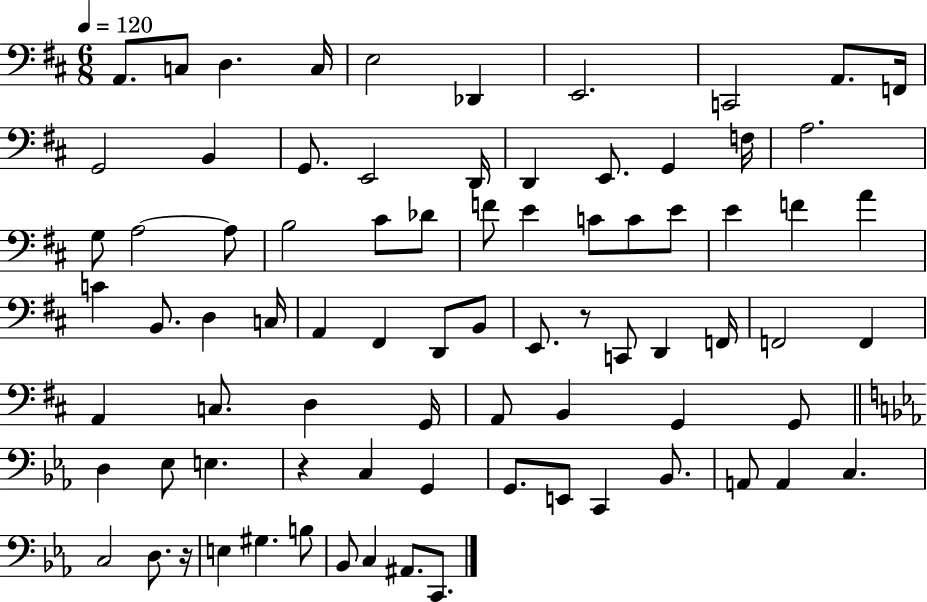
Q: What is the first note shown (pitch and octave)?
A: A2